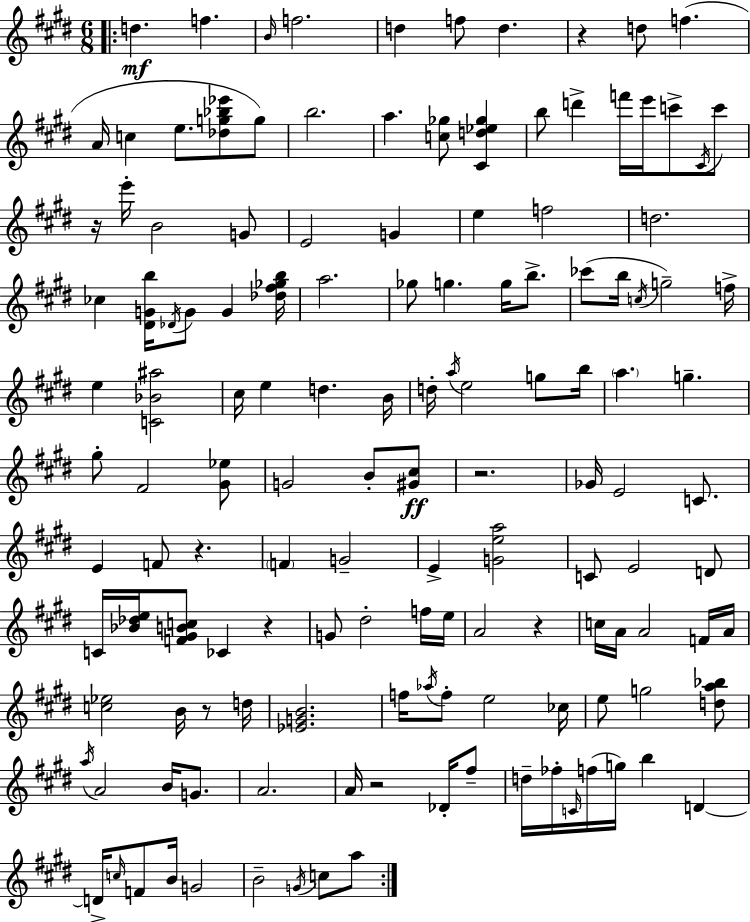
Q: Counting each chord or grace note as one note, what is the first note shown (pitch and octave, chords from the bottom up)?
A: D5